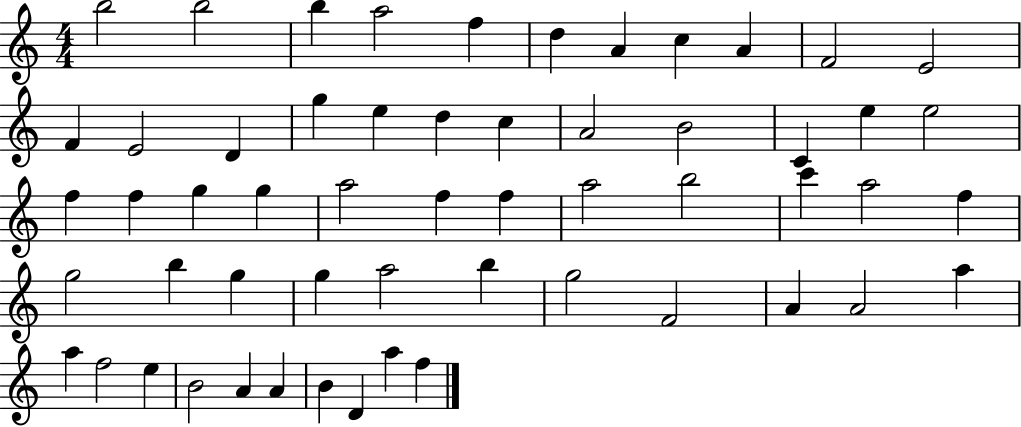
{
  \clef treble
  \numericTimeSignature
  \time 4/4
  \key c \major
  b''2 b''2 | b''4 a''2 f''4 | d''4 a'4 c''4 a'4 | f'2 e'2 | \break f'4 e'2 d'4 | g''4 e''4 d''4 c''4 | a'2 b'2 | c'4 e''4 e''2 | \break f''4 f''4 g''4 g''4 | a''2 f''4 f''4 | a''2 b''2 | c'''4 a''2 f''4 | \break g''2 b''4 g''4 | g''4 a''2 b''4 | g''2 f'2 | a'4 a'2 a''4 | \break a''4 f''2 e''4 | b'2 a'4 a'4 | b'4 d'4 a''4 f''4 | \bar "|."
}